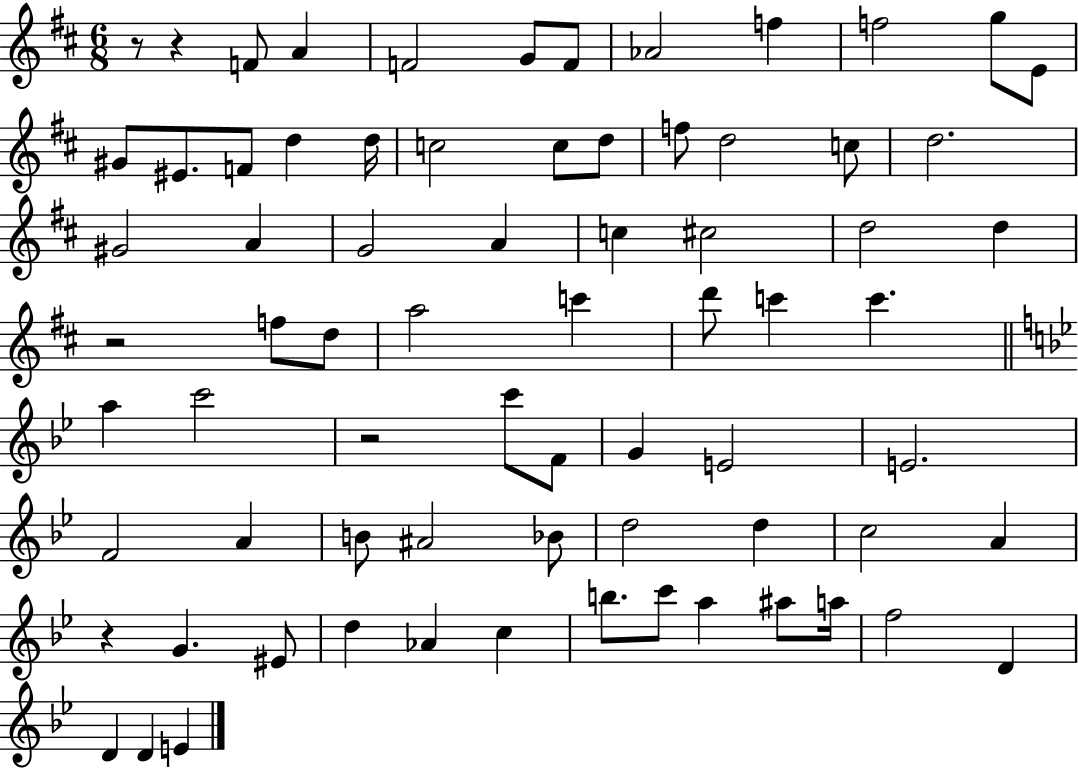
R/e R/q F4/e A4/q F4/h G4/e F4/e Ab4/h F5/q F5/h G5/e E4/e G#4/e E#4/e. F4/e D5/q D5/s C5/h C5/e D5/e F5/e D5/h C5/e D5/h. G#4/h A4/q G4/h A4/q C5/q C#5/h D5/h D5/q R/h F5/e D5/e A5/h C6/q D6/e C6/q C6/q. A5/q C6/h R/h C6/e F4/e G4/q E4/h E4/h. F4/h A4/q B4/e A#4/h Bb4/e D5/h D5/q C5/h A4/q R/q G4/q. E#4/e D5/q Ab4/q C5/q B5/e. C6/e A5/q A#5/e A5/s F5/h D4/q D4/q D4/q E4/q